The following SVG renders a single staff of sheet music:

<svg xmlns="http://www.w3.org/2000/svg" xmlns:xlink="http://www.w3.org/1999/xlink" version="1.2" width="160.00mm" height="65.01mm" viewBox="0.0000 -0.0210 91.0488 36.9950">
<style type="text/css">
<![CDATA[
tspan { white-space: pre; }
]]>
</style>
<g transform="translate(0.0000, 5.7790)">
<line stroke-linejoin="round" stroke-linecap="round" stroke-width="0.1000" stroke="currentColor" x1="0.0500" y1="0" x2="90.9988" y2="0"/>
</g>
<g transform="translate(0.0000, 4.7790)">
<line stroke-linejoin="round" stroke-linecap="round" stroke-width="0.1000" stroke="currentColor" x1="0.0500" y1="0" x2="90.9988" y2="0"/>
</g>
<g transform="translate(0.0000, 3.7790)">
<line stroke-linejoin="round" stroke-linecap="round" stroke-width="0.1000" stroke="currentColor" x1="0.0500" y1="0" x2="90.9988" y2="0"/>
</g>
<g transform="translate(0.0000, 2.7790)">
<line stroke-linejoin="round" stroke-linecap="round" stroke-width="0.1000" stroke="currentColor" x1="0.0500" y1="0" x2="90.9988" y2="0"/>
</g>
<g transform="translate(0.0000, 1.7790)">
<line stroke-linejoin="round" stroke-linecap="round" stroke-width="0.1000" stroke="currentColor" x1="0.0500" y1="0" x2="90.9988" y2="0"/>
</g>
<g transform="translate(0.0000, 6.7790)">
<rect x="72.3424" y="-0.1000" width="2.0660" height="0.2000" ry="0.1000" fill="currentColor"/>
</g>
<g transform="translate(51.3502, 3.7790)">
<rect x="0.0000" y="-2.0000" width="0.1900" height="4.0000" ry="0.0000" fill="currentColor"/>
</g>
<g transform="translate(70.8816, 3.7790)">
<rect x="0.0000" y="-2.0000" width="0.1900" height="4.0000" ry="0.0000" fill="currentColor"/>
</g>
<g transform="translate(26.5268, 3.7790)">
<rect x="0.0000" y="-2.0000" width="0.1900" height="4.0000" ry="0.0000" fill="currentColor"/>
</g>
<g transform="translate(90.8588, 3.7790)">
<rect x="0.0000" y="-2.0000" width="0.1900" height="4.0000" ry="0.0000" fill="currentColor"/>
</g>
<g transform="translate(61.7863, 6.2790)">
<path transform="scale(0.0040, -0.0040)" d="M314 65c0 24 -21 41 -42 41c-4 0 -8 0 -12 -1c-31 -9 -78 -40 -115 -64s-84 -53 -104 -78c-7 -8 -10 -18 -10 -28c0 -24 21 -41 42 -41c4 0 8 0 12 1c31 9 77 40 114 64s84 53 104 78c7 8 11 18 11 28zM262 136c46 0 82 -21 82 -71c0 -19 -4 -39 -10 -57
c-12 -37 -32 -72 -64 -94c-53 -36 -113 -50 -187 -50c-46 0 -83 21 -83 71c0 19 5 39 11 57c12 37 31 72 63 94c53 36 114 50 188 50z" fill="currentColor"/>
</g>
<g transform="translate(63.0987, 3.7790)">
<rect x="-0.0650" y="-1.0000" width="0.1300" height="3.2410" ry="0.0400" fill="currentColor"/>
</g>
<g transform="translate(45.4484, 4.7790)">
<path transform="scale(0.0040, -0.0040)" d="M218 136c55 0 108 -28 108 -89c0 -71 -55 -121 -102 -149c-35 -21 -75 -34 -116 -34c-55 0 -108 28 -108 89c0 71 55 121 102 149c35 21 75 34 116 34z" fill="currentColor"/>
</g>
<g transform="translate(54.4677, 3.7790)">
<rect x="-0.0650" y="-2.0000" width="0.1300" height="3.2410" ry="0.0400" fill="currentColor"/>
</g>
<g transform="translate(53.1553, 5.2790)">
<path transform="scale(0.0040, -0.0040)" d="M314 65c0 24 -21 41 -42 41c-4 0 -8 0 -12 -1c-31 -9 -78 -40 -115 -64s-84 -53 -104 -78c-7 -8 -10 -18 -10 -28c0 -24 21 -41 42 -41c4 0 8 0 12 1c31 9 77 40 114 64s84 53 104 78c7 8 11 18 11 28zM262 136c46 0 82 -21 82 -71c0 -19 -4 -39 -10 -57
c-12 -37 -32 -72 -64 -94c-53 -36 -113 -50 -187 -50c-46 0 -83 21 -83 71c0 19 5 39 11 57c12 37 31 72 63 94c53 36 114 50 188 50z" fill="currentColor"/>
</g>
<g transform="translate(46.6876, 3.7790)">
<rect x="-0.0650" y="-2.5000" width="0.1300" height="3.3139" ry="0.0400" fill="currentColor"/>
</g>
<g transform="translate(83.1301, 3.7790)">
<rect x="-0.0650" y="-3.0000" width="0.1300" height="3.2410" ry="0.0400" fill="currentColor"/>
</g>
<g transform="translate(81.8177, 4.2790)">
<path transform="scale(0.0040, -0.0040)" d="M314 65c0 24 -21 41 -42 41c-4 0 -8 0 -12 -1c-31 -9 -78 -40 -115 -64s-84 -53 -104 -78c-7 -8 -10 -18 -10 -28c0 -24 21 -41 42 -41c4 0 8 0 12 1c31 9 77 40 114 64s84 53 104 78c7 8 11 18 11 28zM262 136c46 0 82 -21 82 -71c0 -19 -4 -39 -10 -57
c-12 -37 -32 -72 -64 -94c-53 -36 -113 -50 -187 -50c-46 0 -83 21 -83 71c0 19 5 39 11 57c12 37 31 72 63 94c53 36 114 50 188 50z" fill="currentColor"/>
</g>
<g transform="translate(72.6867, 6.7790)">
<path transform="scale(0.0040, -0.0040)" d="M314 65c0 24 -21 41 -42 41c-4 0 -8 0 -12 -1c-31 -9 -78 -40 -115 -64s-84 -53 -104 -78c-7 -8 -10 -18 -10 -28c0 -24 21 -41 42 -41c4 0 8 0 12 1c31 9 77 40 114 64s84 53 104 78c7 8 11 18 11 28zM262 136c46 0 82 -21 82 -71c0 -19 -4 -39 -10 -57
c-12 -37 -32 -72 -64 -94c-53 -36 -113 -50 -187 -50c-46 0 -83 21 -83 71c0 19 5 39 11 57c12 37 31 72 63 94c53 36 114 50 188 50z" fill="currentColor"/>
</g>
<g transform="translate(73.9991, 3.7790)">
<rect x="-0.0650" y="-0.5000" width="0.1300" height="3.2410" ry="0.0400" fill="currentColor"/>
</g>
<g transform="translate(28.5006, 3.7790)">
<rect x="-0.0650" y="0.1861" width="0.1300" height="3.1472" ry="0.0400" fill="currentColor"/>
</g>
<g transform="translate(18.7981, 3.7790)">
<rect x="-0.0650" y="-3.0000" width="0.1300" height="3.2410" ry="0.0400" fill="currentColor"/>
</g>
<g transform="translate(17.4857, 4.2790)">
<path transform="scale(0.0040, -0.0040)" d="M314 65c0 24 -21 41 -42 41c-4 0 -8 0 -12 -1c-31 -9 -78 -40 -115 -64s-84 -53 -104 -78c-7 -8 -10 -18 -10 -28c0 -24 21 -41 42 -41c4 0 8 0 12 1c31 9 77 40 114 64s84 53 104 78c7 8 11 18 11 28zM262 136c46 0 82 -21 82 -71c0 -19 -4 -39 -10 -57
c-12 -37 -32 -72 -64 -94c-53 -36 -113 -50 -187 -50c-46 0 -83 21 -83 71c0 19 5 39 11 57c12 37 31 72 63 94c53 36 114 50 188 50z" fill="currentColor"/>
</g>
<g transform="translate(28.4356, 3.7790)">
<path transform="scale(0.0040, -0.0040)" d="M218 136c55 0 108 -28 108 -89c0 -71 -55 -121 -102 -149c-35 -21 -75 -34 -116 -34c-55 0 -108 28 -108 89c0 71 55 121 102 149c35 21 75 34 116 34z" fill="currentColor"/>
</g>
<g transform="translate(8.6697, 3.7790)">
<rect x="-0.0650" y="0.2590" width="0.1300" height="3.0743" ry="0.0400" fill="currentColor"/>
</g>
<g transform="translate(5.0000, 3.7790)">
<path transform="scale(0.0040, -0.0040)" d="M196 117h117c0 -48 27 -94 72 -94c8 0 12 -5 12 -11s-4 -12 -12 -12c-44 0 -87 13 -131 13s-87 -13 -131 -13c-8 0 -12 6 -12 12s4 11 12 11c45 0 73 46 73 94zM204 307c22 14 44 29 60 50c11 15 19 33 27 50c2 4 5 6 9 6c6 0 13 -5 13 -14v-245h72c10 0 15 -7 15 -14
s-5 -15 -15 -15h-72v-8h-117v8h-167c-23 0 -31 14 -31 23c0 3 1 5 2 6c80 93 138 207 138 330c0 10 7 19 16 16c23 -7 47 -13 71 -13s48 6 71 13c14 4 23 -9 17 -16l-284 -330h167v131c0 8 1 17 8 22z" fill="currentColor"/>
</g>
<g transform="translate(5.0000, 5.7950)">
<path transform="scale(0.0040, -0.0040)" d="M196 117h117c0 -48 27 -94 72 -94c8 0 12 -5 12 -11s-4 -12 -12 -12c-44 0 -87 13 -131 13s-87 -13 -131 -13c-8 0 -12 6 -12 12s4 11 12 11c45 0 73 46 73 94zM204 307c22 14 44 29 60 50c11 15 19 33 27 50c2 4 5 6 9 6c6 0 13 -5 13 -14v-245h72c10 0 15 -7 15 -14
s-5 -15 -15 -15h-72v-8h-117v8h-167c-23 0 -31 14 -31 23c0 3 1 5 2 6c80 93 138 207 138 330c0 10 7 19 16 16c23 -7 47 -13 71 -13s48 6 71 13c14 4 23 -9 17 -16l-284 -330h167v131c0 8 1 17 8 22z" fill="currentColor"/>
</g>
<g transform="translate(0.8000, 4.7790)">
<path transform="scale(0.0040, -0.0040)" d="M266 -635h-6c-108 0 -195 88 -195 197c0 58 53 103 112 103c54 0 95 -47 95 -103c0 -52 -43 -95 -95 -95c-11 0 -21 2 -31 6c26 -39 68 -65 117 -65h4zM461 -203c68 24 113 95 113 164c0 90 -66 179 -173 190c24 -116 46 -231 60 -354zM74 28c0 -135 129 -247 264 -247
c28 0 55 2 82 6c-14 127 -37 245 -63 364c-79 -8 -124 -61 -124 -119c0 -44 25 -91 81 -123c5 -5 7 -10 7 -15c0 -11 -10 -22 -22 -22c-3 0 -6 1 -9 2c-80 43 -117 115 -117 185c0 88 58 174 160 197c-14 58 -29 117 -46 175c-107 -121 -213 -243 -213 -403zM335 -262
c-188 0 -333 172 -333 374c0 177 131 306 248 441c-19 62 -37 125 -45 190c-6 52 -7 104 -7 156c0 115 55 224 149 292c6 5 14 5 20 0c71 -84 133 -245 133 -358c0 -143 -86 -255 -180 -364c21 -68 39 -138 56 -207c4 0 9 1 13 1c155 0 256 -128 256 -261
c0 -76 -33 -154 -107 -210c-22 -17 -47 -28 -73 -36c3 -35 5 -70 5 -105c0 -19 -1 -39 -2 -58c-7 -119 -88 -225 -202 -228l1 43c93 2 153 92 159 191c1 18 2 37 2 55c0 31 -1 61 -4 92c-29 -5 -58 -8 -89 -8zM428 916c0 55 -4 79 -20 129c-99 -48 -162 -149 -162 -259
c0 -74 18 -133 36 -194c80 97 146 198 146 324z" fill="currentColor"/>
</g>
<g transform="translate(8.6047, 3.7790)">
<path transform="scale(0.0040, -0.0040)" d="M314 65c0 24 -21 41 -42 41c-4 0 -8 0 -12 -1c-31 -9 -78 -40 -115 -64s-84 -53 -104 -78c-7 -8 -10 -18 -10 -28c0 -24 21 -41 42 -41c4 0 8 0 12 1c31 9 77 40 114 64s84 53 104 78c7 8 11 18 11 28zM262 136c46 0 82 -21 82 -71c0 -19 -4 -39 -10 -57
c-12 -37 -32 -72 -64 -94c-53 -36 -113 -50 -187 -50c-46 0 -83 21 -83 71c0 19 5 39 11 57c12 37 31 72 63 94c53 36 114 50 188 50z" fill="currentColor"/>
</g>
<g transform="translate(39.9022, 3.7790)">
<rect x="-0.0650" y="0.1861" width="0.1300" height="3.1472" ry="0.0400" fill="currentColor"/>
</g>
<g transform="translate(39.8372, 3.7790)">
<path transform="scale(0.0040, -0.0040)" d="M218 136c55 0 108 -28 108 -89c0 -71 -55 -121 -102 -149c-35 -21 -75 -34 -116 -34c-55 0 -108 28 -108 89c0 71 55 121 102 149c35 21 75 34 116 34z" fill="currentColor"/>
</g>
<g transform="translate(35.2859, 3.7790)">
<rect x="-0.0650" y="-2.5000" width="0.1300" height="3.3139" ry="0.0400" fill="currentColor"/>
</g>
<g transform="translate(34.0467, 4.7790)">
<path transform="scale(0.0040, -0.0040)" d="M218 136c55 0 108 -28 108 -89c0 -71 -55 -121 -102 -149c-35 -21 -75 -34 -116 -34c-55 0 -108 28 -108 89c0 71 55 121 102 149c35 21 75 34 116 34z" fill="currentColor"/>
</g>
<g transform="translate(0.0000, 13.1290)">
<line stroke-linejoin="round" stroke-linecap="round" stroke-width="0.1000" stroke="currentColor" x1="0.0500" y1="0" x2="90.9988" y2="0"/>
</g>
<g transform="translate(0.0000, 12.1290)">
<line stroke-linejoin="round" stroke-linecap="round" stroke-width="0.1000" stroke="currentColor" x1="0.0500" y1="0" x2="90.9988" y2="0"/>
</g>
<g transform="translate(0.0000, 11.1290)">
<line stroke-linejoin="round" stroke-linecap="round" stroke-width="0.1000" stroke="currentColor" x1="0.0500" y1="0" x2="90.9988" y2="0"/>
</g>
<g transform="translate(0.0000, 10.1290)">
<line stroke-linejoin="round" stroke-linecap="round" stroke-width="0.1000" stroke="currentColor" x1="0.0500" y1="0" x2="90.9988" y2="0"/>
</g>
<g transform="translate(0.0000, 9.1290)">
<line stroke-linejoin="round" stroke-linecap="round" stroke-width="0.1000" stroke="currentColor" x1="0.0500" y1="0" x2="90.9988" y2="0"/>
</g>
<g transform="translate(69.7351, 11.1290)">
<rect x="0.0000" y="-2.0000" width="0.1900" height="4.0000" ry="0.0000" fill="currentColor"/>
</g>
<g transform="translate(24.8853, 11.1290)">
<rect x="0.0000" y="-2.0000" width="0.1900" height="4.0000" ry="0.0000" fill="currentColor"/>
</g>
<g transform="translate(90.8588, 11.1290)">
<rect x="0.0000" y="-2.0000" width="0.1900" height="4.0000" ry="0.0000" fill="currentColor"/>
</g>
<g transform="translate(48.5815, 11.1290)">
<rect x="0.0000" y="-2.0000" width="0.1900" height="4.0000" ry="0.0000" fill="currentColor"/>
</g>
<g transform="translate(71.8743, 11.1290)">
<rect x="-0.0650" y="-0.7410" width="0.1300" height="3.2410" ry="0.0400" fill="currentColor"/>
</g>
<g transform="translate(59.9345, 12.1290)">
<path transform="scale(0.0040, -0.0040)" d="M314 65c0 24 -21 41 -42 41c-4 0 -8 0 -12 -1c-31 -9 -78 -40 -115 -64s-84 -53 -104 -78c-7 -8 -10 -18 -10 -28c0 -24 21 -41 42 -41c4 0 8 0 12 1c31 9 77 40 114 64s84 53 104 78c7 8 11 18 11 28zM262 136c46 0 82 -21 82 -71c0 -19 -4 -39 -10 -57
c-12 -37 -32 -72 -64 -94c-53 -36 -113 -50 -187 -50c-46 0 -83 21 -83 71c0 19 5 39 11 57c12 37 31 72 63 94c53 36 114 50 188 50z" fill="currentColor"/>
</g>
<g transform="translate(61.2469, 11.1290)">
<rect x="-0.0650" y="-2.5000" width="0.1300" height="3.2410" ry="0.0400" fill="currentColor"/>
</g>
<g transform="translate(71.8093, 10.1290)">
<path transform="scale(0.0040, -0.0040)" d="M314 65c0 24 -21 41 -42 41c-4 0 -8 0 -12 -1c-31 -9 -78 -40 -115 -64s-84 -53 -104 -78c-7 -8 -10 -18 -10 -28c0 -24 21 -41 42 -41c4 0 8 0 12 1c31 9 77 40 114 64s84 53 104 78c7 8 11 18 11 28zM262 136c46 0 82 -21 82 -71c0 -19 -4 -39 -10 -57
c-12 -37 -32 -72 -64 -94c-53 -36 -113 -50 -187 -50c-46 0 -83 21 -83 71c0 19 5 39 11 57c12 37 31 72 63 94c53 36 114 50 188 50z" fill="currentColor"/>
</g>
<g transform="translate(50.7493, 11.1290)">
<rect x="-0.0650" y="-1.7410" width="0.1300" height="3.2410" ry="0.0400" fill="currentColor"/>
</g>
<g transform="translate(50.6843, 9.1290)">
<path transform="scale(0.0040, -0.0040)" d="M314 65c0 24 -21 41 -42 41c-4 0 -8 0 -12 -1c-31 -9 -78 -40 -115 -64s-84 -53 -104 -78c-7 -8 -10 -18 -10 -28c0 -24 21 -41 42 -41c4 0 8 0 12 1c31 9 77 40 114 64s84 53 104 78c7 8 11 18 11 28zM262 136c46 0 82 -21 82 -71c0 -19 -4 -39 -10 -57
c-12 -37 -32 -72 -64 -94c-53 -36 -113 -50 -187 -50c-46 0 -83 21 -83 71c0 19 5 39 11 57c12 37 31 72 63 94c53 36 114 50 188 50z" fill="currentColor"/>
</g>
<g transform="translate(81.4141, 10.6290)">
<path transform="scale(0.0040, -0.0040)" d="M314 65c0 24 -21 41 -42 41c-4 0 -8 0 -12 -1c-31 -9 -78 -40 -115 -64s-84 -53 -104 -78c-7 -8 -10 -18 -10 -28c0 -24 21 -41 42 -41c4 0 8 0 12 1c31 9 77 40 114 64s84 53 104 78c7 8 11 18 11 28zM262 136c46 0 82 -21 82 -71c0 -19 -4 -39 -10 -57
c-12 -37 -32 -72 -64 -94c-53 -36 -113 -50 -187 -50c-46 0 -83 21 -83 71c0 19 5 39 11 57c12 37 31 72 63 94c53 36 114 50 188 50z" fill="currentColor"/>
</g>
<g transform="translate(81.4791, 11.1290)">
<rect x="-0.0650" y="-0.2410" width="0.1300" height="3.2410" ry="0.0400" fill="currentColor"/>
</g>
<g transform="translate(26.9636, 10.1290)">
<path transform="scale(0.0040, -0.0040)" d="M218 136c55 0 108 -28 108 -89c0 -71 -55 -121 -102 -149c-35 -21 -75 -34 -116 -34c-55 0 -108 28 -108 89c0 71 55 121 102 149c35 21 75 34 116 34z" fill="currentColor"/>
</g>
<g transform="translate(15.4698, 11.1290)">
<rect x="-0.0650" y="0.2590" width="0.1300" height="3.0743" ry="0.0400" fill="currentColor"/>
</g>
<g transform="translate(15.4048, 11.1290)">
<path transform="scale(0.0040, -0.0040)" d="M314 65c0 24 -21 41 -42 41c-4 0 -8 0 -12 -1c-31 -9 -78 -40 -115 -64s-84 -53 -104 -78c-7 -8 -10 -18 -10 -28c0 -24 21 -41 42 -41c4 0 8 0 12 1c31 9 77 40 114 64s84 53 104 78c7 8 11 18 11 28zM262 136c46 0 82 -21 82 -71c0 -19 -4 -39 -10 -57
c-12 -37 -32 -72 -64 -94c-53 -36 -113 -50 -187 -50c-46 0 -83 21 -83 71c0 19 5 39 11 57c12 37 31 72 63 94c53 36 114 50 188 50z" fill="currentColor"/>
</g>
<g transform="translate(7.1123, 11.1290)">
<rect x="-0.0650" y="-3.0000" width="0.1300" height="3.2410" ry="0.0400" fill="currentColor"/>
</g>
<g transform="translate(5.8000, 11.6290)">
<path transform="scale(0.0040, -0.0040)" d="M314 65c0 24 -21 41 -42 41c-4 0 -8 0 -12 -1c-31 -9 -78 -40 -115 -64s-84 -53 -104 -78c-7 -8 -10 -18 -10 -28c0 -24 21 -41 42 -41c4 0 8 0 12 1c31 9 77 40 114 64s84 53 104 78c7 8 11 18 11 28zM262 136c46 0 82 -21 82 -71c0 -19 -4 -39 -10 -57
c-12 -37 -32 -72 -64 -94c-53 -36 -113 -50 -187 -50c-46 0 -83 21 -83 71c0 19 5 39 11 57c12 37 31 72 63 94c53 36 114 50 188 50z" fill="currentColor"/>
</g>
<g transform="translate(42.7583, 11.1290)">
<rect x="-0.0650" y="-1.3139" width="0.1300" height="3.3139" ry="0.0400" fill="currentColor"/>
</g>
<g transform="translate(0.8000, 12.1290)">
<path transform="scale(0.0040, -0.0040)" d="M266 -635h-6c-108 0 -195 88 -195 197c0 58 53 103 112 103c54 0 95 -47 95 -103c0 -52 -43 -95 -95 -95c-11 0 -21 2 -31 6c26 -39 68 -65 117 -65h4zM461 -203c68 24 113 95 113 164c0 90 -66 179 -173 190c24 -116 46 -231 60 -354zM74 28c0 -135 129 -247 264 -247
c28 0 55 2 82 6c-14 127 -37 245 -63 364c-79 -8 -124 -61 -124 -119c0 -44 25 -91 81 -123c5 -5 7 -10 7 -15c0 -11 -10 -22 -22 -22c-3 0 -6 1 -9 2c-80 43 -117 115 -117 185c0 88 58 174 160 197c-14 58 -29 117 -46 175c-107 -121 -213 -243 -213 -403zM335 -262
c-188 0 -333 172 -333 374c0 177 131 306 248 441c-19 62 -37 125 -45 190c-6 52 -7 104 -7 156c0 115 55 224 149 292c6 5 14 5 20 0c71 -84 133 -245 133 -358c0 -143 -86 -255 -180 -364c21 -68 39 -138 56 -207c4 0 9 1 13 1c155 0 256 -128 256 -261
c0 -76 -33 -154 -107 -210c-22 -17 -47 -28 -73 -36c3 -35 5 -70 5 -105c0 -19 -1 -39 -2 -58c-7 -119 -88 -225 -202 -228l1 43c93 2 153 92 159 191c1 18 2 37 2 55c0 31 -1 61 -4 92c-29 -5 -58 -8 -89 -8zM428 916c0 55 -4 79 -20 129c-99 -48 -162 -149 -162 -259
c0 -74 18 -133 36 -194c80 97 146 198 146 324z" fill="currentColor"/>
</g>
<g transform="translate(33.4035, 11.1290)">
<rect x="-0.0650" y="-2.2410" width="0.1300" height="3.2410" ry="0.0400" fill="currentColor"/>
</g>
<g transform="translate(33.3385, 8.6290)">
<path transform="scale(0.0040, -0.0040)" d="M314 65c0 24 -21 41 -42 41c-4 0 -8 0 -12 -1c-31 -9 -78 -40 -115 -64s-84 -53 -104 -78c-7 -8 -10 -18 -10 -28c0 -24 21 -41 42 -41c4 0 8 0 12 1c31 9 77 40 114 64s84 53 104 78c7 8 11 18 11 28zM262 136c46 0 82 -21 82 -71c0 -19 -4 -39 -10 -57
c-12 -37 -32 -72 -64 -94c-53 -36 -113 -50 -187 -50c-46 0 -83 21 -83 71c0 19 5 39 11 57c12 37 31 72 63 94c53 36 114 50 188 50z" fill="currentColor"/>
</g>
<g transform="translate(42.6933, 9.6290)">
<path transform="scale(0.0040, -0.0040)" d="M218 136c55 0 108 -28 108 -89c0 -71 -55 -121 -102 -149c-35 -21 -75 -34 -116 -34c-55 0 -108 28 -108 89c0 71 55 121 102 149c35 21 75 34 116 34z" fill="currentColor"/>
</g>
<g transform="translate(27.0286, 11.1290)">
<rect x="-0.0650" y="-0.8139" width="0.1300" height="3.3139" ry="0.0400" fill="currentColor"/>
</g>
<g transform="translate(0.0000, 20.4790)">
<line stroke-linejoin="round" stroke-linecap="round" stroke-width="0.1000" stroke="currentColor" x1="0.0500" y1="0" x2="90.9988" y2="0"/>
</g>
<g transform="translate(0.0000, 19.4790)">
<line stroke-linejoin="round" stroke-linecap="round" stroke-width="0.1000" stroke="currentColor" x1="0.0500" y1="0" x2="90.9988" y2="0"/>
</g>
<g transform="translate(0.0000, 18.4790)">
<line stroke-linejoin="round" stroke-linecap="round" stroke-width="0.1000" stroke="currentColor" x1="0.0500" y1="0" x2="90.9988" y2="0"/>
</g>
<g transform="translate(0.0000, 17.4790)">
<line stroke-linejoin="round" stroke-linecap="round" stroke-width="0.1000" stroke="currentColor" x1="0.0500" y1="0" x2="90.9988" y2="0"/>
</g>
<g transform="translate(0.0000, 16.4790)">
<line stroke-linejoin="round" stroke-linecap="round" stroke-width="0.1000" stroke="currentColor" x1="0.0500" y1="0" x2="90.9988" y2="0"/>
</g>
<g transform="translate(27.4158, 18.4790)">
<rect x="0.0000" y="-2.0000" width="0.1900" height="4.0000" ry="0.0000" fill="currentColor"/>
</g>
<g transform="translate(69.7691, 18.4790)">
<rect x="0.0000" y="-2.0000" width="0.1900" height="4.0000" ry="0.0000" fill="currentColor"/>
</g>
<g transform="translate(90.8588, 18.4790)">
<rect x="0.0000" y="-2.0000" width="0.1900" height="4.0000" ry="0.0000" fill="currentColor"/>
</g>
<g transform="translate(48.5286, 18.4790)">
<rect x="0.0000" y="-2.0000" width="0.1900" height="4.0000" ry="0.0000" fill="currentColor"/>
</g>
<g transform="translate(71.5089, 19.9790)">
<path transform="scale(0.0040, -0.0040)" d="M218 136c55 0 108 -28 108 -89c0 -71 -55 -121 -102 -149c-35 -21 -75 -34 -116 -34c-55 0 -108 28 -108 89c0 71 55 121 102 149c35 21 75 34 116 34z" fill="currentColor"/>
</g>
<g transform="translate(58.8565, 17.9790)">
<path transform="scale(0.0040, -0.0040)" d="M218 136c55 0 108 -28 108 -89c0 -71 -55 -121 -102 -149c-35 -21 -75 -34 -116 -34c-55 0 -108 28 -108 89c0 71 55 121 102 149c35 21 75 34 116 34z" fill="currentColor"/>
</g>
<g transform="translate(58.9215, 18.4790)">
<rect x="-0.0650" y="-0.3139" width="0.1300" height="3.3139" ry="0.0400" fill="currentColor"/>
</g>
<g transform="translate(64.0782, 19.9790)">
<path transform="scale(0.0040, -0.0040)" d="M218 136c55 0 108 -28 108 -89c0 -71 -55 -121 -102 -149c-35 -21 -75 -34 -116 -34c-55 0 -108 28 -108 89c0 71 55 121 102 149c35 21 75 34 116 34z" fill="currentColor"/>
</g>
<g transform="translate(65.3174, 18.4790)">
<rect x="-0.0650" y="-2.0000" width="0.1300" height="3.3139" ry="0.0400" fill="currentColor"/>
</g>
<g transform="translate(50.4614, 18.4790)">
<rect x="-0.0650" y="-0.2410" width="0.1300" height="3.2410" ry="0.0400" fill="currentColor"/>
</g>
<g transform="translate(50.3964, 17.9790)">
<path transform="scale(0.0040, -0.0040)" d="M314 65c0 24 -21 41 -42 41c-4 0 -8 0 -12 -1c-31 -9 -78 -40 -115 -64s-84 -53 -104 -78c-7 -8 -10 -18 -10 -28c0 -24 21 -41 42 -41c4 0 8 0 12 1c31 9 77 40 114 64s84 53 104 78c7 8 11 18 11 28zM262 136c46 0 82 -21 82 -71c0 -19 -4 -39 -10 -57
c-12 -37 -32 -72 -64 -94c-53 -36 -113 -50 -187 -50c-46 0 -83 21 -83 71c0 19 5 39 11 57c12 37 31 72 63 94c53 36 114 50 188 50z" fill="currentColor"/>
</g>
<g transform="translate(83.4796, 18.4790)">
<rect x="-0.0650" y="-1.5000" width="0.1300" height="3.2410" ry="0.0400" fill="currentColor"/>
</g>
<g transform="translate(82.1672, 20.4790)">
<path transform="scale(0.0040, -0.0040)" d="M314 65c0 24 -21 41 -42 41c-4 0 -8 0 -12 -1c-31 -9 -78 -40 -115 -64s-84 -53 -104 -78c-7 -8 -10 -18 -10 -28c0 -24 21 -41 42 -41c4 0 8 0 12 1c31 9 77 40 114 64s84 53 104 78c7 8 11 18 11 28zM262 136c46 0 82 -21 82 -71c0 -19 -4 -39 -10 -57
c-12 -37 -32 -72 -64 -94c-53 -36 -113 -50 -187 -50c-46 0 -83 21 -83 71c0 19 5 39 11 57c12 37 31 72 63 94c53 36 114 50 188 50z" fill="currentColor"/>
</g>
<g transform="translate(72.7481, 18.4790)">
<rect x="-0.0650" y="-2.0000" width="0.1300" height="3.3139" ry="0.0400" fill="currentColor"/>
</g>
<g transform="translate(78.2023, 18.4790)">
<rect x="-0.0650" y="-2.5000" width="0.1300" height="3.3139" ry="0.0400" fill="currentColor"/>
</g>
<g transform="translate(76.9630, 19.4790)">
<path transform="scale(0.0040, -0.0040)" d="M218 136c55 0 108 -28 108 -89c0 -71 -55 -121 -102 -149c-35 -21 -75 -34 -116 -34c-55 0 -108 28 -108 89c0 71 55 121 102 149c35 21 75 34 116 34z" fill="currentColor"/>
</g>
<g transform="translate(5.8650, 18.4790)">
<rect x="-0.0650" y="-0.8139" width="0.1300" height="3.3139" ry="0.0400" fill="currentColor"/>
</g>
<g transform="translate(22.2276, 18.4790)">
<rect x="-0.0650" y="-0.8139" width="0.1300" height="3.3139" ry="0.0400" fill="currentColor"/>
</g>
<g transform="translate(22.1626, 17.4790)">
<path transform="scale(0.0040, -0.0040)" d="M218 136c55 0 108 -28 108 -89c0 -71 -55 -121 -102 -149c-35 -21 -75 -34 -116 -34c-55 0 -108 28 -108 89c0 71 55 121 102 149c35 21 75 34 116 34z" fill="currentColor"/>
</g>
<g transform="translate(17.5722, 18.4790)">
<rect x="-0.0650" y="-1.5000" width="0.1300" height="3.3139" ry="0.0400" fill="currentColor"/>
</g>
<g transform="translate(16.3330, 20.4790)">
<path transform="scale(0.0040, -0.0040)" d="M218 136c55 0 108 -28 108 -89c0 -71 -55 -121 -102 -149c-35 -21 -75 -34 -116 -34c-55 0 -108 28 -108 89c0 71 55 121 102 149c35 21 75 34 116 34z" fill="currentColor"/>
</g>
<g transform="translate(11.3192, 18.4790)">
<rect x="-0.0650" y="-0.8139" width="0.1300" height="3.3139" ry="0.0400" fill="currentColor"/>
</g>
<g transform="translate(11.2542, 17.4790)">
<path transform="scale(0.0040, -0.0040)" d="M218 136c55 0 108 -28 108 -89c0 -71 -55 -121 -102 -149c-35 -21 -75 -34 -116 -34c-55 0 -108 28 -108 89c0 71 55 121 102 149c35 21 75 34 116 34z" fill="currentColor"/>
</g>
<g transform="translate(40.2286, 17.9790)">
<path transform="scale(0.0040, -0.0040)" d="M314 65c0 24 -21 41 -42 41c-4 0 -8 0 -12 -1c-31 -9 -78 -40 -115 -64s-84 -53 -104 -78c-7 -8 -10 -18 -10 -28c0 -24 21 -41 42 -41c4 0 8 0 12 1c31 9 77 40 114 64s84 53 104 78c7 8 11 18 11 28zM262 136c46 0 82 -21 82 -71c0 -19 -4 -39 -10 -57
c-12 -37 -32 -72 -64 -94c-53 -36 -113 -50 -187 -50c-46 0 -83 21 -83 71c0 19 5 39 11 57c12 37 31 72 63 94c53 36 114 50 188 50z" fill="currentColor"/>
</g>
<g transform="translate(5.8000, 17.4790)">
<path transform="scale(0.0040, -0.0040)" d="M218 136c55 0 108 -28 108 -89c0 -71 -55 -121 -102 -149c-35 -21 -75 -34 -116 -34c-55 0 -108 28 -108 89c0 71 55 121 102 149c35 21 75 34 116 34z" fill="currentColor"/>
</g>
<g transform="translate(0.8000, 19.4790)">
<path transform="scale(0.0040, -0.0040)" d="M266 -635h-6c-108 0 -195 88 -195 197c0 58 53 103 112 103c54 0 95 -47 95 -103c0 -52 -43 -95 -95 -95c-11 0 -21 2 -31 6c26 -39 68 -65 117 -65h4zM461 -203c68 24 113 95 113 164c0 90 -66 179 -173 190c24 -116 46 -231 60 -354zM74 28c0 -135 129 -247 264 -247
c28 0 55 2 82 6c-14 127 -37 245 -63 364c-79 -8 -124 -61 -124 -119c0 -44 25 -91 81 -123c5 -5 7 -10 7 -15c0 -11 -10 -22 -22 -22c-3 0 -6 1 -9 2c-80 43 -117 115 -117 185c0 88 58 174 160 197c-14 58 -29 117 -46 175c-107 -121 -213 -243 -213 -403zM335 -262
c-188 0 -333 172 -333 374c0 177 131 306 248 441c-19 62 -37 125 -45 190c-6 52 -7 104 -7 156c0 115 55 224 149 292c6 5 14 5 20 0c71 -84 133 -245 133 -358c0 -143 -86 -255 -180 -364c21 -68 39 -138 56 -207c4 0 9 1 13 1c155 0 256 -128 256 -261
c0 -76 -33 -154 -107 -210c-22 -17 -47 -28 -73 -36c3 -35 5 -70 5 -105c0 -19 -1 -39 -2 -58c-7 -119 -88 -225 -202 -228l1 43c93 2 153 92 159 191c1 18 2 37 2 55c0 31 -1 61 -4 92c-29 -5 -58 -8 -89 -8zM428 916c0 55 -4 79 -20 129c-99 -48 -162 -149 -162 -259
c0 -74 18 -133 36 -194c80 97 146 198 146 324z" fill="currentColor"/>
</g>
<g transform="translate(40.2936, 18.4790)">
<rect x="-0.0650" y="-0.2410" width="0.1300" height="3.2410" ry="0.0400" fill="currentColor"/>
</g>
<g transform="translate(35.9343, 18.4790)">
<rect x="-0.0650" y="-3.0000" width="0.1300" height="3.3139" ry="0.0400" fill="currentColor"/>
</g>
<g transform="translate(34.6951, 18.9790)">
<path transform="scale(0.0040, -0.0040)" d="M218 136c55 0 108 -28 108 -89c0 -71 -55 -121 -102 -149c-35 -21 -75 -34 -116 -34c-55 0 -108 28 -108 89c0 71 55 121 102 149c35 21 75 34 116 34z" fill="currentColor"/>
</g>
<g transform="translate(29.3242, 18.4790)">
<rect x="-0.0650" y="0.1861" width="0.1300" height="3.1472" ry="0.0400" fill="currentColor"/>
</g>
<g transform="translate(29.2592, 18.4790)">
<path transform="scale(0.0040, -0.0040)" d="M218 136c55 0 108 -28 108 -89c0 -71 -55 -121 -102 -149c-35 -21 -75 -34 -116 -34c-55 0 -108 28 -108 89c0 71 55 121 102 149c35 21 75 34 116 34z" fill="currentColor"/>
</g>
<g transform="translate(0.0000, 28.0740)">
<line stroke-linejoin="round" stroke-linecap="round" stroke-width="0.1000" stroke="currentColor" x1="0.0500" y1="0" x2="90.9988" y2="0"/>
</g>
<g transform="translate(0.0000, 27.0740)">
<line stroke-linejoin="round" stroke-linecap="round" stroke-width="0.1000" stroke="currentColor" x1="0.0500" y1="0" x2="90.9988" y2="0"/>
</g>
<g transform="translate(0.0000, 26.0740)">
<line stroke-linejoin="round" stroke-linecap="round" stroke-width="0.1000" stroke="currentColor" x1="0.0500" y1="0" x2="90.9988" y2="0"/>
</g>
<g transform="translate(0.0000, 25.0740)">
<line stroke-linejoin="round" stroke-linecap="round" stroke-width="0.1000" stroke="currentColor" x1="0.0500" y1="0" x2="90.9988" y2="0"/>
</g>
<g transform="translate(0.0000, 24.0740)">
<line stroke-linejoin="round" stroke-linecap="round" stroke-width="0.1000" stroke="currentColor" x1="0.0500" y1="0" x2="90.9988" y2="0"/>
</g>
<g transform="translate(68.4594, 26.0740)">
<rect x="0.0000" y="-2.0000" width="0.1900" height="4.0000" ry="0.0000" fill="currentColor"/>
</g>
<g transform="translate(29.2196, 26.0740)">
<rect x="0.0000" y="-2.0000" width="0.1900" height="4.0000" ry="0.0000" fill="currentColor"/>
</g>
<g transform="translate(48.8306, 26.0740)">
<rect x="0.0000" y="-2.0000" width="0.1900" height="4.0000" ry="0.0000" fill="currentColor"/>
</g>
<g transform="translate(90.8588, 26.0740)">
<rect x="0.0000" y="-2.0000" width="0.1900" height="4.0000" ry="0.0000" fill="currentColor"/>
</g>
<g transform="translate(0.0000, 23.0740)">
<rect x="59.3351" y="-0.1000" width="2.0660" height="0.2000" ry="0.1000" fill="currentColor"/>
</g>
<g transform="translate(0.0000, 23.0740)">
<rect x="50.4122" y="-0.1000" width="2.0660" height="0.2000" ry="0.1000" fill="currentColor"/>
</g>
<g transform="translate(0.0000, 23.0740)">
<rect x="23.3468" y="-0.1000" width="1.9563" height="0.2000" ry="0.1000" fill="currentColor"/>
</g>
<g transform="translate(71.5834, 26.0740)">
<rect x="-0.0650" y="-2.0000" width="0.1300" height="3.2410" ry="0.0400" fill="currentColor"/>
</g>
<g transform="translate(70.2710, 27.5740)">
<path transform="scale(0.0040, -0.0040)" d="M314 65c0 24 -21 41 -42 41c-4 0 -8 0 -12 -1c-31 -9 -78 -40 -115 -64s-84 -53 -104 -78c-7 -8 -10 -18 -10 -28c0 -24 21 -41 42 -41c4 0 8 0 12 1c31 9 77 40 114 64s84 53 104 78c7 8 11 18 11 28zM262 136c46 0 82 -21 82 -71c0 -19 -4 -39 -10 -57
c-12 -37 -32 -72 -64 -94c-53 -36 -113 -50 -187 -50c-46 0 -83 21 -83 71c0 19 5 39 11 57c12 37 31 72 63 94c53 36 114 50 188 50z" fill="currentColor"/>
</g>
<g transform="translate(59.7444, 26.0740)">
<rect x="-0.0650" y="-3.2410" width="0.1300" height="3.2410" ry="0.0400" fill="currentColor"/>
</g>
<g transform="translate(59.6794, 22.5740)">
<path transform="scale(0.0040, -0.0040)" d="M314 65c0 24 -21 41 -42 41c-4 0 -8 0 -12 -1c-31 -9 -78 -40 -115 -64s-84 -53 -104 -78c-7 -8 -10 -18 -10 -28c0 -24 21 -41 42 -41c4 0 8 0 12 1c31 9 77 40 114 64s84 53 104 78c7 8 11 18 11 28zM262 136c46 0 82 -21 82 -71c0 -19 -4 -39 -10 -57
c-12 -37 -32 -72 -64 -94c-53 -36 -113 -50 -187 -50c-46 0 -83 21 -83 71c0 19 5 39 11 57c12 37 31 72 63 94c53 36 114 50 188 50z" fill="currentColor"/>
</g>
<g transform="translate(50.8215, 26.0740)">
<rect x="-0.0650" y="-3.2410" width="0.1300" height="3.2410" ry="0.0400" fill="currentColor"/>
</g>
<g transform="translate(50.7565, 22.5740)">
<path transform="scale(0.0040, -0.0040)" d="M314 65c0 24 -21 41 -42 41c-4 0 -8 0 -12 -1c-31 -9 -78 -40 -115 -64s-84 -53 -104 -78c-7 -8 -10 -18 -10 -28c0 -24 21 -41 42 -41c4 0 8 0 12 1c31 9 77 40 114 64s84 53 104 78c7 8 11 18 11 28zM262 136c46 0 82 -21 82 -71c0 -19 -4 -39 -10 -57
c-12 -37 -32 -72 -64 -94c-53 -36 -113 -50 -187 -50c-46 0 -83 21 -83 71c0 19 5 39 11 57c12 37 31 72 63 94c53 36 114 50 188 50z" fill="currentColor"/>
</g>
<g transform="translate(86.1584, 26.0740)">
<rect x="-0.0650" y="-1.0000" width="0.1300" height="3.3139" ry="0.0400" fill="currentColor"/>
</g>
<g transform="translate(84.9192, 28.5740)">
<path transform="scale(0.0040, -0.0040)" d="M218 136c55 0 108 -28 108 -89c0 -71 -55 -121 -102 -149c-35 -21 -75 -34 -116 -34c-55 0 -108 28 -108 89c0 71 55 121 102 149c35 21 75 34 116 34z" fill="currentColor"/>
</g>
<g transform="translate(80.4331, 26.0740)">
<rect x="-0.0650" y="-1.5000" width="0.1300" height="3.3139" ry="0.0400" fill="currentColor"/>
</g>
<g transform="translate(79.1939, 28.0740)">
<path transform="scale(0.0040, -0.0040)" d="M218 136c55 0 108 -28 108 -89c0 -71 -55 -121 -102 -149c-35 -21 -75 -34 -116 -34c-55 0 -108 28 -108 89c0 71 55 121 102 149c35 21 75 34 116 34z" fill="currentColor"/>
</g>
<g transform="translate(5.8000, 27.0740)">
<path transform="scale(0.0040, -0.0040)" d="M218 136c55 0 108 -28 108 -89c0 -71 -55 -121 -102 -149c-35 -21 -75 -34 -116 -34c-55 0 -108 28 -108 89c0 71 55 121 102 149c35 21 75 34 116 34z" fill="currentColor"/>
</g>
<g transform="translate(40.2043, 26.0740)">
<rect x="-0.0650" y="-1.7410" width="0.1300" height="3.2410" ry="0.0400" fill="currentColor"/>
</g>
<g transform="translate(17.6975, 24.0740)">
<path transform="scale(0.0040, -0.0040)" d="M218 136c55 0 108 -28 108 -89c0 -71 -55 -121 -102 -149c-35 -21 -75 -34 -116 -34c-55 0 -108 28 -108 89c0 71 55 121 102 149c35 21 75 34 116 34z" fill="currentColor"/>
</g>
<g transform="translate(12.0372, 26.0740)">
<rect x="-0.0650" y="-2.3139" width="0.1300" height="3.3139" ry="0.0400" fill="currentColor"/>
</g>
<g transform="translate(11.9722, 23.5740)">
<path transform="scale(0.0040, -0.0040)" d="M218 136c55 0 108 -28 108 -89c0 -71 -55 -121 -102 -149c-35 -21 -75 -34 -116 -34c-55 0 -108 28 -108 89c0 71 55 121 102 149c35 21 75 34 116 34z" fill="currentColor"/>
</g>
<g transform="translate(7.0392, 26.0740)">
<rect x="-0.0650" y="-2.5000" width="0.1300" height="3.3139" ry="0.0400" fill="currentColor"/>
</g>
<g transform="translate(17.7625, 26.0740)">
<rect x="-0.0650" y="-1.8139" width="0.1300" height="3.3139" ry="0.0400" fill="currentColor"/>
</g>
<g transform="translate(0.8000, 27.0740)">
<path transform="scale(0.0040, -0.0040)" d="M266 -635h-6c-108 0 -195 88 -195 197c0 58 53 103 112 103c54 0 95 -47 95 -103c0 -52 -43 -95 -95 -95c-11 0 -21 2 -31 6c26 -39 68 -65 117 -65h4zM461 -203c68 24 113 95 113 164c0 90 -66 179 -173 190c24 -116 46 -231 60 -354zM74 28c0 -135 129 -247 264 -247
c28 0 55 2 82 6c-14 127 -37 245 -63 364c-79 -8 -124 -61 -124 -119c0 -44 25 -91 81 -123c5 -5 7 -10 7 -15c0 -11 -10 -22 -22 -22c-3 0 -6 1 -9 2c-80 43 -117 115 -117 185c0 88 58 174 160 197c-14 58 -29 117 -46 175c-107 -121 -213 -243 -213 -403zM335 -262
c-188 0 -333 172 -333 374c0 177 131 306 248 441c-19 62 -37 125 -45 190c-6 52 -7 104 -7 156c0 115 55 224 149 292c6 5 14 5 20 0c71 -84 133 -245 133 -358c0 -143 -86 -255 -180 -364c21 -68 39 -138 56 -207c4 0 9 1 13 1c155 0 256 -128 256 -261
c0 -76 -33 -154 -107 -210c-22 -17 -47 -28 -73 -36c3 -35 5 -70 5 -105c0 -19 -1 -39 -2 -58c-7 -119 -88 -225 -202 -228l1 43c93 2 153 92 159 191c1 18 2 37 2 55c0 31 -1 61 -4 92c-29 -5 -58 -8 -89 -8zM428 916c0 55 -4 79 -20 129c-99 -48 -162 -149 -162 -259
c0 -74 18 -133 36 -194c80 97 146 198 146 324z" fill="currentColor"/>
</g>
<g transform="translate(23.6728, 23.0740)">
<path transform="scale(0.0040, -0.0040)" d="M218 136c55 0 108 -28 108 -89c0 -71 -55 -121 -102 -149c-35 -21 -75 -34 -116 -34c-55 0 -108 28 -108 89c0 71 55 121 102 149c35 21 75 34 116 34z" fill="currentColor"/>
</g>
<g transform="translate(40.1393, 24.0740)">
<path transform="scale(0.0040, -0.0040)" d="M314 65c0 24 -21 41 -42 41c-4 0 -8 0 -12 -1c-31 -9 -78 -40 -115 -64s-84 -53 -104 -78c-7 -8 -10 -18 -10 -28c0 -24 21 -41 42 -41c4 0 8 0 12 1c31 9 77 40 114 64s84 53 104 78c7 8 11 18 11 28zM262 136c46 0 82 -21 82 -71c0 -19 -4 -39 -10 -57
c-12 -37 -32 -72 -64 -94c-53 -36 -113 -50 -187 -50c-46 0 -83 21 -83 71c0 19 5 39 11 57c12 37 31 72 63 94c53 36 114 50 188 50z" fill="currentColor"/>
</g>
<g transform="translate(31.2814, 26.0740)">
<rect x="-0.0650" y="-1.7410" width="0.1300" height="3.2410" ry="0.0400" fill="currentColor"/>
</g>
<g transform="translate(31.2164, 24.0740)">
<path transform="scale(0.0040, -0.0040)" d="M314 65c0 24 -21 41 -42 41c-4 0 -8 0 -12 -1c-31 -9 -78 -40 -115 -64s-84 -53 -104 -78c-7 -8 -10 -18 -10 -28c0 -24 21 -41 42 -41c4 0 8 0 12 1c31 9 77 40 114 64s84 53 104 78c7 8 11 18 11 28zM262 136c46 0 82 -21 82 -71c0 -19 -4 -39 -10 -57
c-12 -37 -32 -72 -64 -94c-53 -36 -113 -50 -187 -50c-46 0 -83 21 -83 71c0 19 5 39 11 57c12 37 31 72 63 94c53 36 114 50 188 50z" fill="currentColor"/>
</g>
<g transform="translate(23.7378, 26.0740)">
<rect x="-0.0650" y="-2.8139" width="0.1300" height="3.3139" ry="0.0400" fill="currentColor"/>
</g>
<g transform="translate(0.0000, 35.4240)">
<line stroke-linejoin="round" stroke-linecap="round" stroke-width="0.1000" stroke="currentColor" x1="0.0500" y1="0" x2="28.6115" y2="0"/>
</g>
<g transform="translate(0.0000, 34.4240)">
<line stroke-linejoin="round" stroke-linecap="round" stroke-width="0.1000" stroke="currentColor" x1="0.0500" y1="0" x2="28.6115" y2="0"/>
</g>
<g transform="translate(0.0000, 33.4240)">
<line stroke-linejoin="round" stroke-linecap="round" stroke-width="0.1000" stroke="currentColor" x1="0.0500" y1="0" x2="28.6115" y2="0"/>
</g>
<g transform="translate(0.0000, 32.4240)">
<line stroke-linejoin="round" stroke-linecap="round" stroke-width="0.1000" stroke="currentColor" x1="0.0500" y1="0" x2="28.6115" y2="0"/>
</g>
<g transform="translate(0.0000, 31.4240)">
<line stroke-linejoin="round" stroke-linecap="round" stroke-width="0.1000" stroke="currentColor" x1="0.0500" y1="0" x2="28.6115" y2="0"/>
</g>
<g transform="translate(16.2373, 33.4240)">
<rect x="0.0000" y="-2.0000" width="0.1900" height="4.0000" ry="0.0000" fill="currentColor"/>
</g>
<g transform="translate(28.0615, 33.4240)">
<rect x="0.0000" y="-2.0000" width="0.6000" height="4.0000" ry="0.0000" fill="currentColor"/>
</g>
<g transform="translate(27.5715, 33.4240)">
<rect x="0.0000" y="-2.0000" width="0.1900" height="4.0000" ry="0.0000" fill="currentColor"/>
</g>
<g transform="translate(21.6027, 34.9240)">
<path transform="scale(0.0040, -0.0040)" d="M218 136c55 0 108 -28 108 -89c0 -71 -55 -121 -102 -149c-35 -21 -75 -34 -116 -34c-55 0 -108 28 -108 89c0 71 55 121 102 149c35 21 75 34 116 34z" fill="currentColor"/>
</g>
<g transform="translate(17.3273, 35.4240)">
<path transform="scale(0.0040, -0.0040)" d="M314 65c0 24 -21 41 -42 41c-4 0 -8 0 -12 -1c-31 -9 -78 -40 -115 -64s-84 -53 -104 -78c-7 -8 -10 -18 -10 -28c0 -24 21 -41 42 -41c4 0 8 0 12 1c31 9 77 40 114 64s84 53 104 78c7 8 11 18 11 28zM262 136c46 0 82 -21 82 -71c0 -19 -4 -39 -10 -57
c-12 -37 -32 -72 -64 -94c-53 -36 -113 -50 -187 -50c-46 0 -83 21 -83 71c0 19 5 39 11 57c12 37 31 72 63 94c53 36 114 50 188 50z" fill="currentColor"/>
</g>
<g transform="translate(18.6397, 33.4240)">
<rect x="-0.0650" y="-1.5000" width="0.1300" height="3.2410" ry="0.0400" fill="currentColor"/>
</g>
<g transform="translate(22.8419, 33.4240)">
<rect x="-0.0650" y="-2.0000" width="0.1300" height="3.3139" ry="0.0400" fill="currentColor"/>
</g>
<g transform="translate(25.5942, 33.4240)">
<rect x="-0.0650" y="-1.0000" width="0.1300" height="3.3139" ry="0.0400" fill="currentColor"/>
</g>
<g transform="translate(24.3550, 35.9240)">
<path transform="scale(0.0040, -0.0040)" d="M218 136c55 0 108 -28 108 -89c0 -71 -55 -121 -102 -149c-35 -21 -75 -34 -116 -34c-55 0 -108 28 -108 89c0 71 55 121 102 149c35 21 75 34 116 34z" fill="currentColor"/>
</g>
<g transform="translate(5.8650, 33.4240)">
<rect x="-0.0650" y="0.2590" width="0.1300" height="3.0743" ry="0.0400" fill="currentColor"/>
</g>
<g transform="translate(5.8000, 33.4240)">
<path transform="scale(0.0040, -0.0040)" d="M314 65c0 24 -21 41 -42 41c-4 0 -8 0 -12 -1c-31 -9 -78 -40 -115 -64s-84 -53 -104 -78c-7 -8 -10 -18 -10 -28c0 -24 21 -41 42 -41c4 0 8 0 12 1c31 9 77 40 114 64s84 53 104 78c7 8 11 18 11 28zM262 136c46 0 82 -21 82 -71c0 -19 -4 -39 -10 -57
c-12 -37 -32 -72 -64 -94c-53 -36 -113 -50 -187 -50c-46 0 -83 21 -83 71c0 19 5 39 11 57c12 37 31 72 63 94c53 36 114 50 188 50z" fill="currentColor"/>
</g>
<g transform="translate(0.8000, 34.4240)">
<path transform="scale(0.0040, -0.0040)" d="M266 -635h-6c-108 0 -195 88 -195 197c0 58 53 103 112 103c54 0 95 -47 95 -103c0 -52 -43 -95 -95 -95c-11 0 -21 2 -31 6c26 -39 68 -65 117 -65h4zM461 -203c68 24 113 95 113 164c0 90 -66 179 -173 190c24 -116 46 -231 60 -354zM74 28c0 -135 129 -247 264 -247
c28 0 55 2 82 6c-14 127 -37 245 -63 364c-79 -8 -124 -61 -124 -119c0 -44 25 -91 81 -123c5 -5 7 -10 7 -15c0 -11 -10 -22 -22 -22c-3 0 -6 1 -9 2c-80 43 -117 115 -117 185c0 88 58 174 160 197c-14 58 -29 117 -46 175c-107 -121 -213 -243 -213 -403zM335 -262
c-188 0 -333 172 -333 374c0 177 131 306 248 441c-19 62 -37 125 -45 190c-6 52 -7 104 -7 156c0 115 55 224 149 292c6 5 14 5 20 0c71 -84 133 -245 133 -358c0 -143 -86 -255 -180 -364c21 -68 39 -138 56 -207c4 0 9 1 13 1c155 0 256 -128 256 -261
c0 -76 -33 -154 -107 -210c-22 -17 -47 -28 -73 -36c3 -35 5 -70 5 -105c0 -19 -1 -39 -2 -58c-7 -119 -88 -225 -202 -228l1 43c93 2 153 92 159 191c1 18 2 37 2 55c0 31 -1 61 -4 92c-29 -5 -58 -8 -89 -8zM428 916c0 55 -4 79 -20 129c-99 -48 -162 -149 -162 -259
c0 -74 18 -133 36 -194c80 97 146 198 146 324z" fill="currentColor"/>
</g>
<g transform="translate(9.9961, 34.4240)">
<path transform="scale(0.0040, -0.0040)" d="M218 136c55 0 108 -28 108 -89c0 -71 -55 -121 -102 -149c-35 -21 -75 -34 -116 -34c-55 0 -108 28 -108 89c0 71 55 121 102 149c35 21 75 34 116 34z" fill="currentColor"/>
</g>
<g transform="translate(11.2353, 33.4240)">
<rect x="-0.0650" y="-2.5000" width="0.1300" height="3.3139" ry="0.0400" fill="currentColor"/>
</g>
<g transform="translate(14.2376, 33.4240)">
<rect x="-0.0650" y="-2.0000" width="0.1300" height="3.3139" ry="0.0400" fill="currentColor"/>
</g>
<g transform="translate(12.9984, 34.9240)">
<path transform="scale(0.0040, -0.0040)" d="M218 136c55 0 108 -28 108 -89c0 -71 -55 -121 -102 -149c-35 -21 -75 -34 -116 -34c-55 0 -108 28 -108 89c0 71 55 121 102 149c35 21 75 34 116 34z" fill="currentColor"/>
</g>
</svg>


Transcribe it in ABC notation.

X:1
T:
M:4/4
L:1/8
K:C
B4 A4 | B2 G2 B2 G2 | F4 D4 | C4 A4 |
A4 B4 | d2 g4 e2 | f4 G4 | d4 c4 |
d2 d2 E2 d2 | B2 A2 c4 | c4 c2 F2 | F2 G2 E4 |
G2 g2 f2 a2 | f4 f4 | b4 b4 | F4 E2 D2 |
B4 G2 F2 | E4 F2 D2 |]